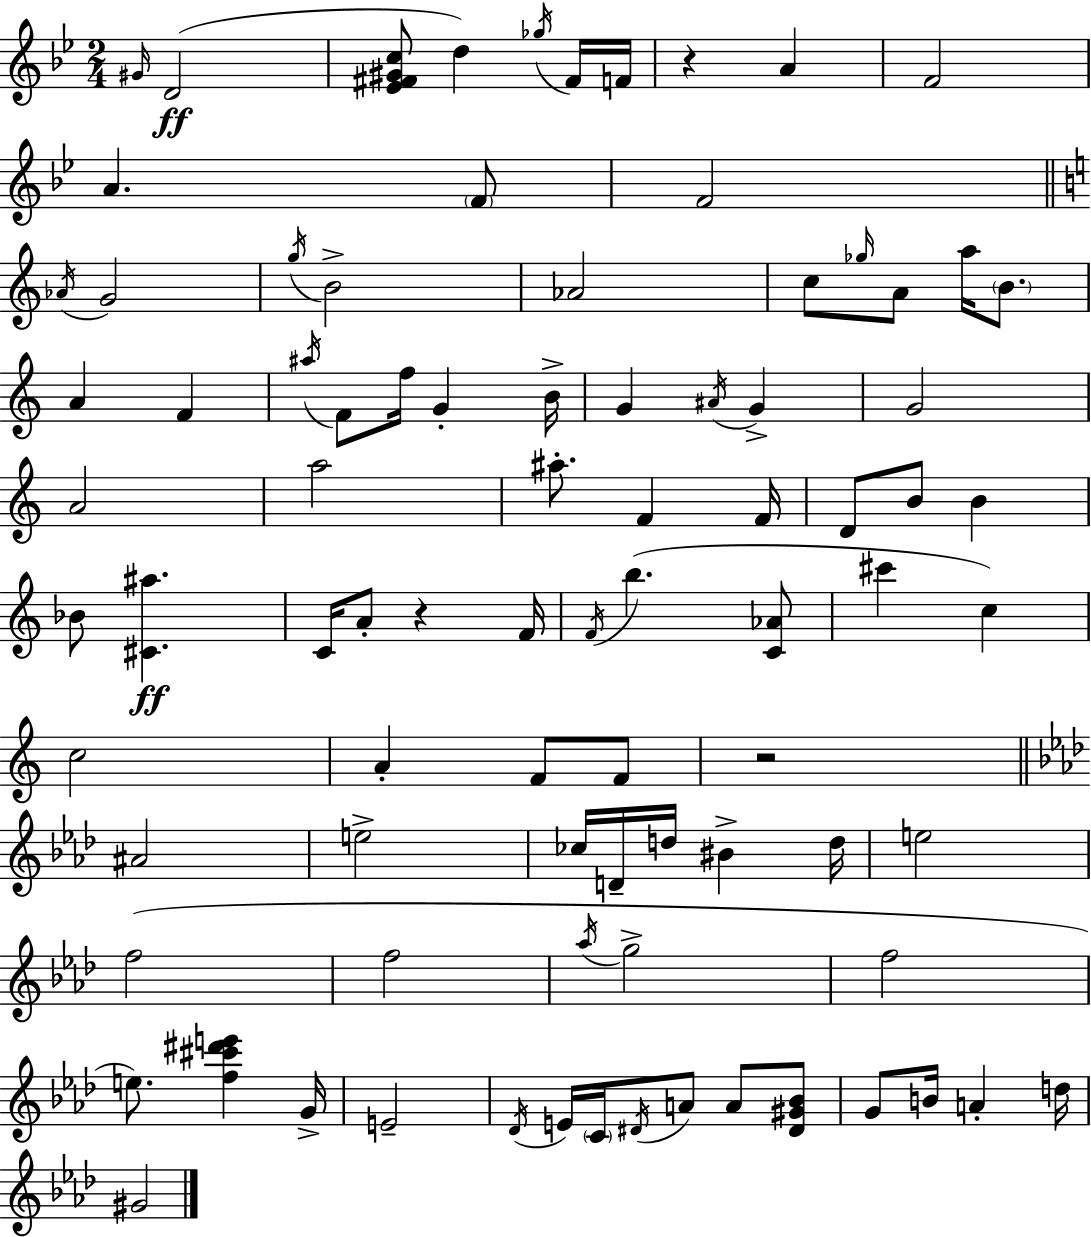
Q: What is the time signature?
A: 2/4